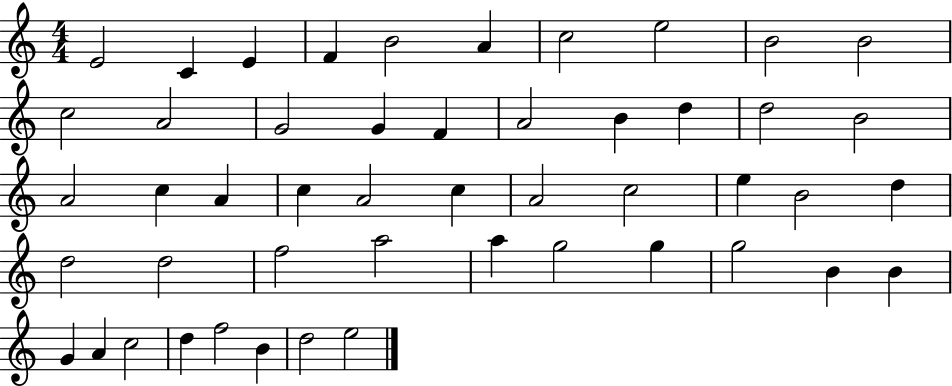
E4/h C4/q E4/q F4/q B4/h A4/q C5/h E5/h B4/h B4/h C5/h A4/h G4/h G4/q F4/q A4/h B4/q D5/q D5/h B4/h A4/h C5/q A4/q C5/q A4/h C5/q A4/h C5/h E5/q B4/h D5/q D5/h D5/h F5/h A5/h A5/q G5/h G5/q G5/h B4/q B4/q G4/q A4/q C5/h D5/q F5/h B4/q D5/h E5/h